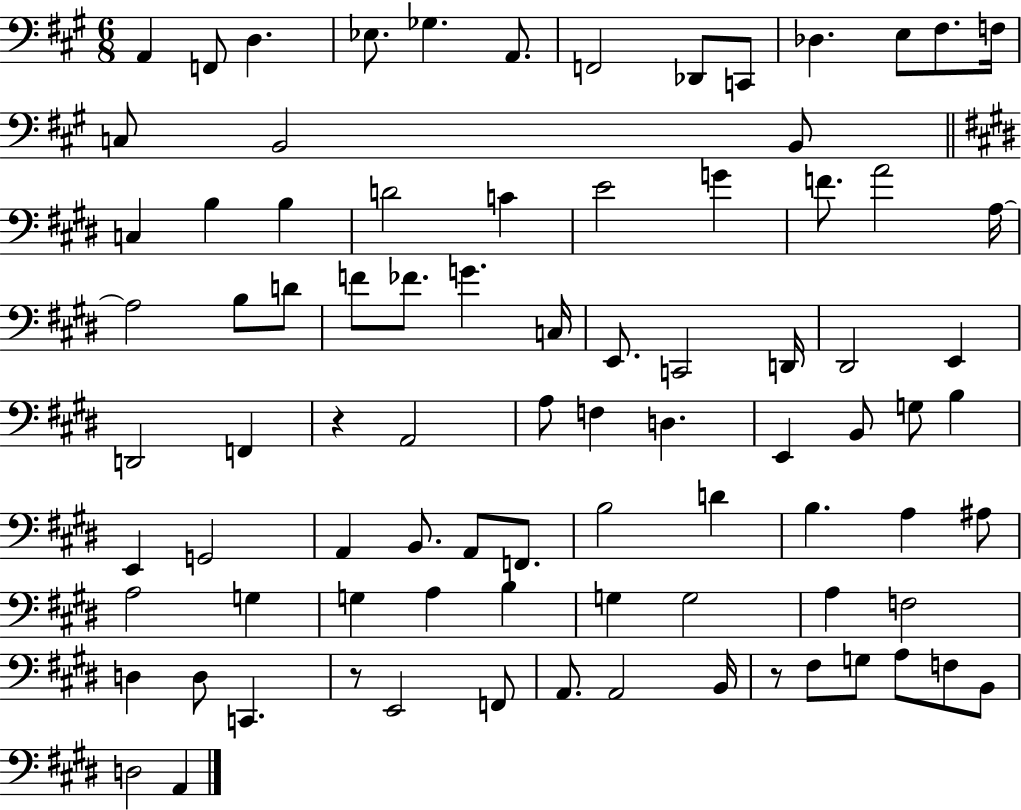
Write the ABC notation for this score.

X:1
T:
M:6/8
L:1/8
K:A clef=bass
A,,2 =F,, D,3 | _E,3/2 _G,3 A,,3/2 | =F,,4 _D,, =C,, | _D,3 E, F,3/2 =F,/2 |
=C, B,,4 B,, ||
K:E clef=bass
=C,2 B,2 B,2 | =D4 =C2 | E4 =G2 | =F3/2 A4 A,/2- |
A,4 B, =D | =F _F3/2 =G3 =C,/2 | E,,3/2 =C,,4 =D,,/2 | D,,4 E,,2 |
=D,,4 =F,,2 | z2 A,,4 | A, =F,2 =D,3 | E,,2 B,, =G, B,2 |
E,,2 =G,,4 | A,,2 B,,3/2 A,, =F,,3/2 | B,4 =D2 | B,3 A,2 ^A, |
A,4 =G,2 | =G,2 A,2 B,2 | =G,2 =G,4 | A,2 =F,4 |
=D,2 =D, =C,,3 | z E,,4 =F,, | A,,3/2 A,,4 B,,/2 | z F, =G, A, =F, B,, |
=D,4 A,,2 |]